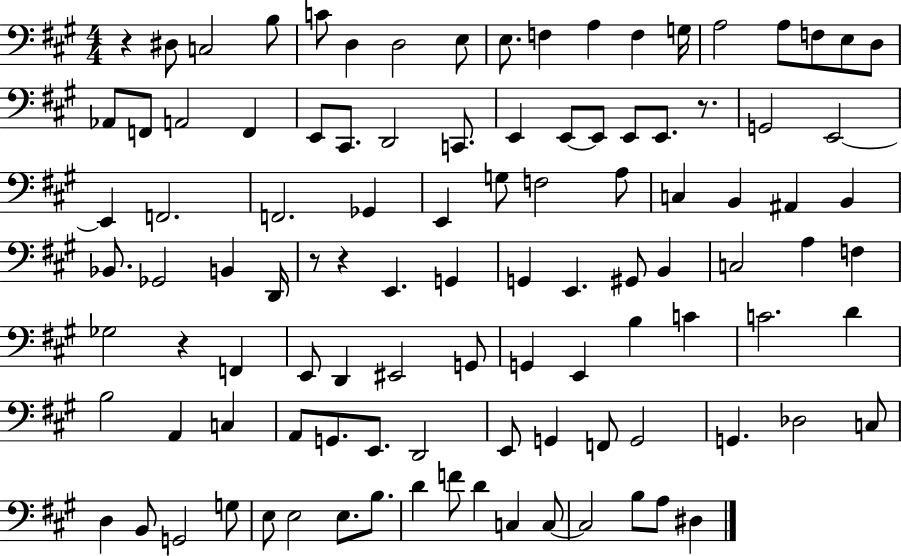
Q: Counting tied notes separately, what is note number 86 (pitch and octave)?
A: G2